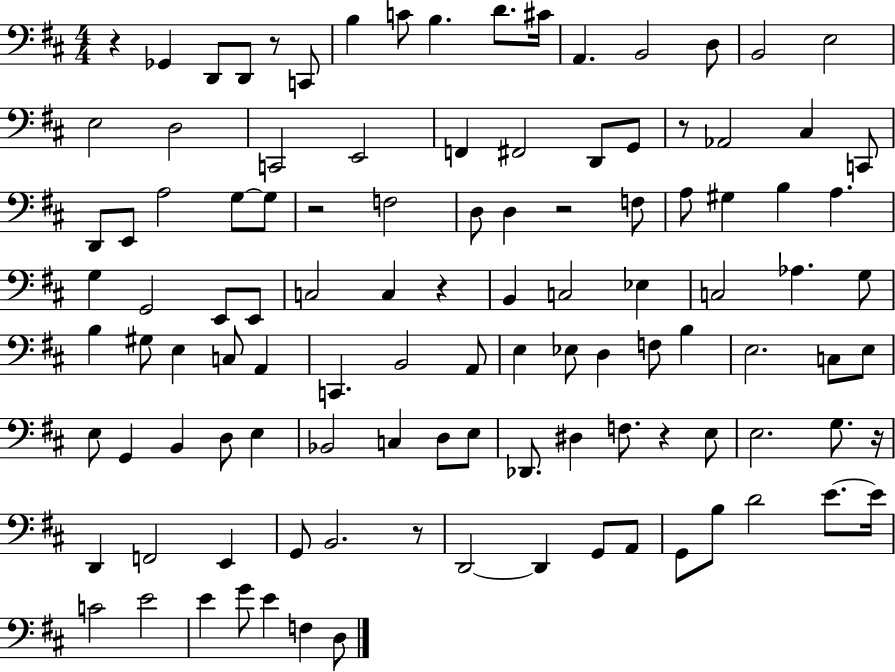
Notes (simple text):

R/q Gb2/q D2/e D2/e R/e C2/e B3/q C4/e B3/q. D4/e. C#4/s A2/q. B2/h D3/e B2/h E3/h E3/h D3/h C2/h E2/h F2/q F#2/h D2/e G2/e R/e Ab2/h C#3/q C2/e D2/e E2/e A3/h G3/e G3/e R/h F3/h D3/e D3/q R/h F3/e A3/e G#3/q B3/q A3/q. G3/q G2/h E2/e E2/e C3/h C3/q R/q B2/q C3/h Eb3/q C3/h Ab3/q. G3/e B3/q G#3/e E3/q C3/e A2/q C2/q. B2/h A2/e E3/q Eb3/e D3/q F3/e B3/q E3/h. C3/e E3/e E3/e G2/q B2/q D3/e E3/q Bb2/h C3/q D3/e E3/e Db2/e. D#3/q F3/e. R/q E3/e E3/h. G3/e. R/s D2/q F2/h E2/q G2/e B2/h. R/e D2/h D2/q G2/e A2/e G2/e B3/e D4/h E4/e. E4/s C4/h E4/h E4/q G4/e E4/q F3/q D3/e